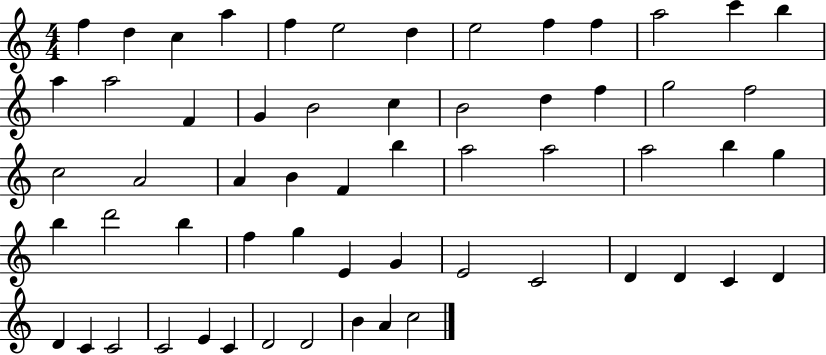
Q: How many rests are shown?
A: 0